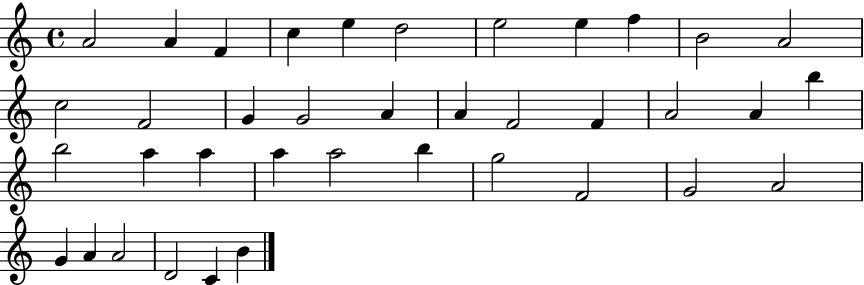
{
  \clef treble
  \time 4/4
  \defaultTimeSignature
  \key c \major
  a'2 a'4 f'4 | c''4 e''4 d''2 | e''2 e''4 f''4 | b'2 a'2 | \break c''2 f'2 | g'4 g'2 a'4 | a'4 f'2 f'4 | a'2 a'4 b''4 | \break b''2 a''4 a''4 | a''4 a''2 b''4 | g''2 f'2 | g'2 a'2 | \break g'4 a'4 a'2 | d'2 c'4 b'4 | \bar "|."
}